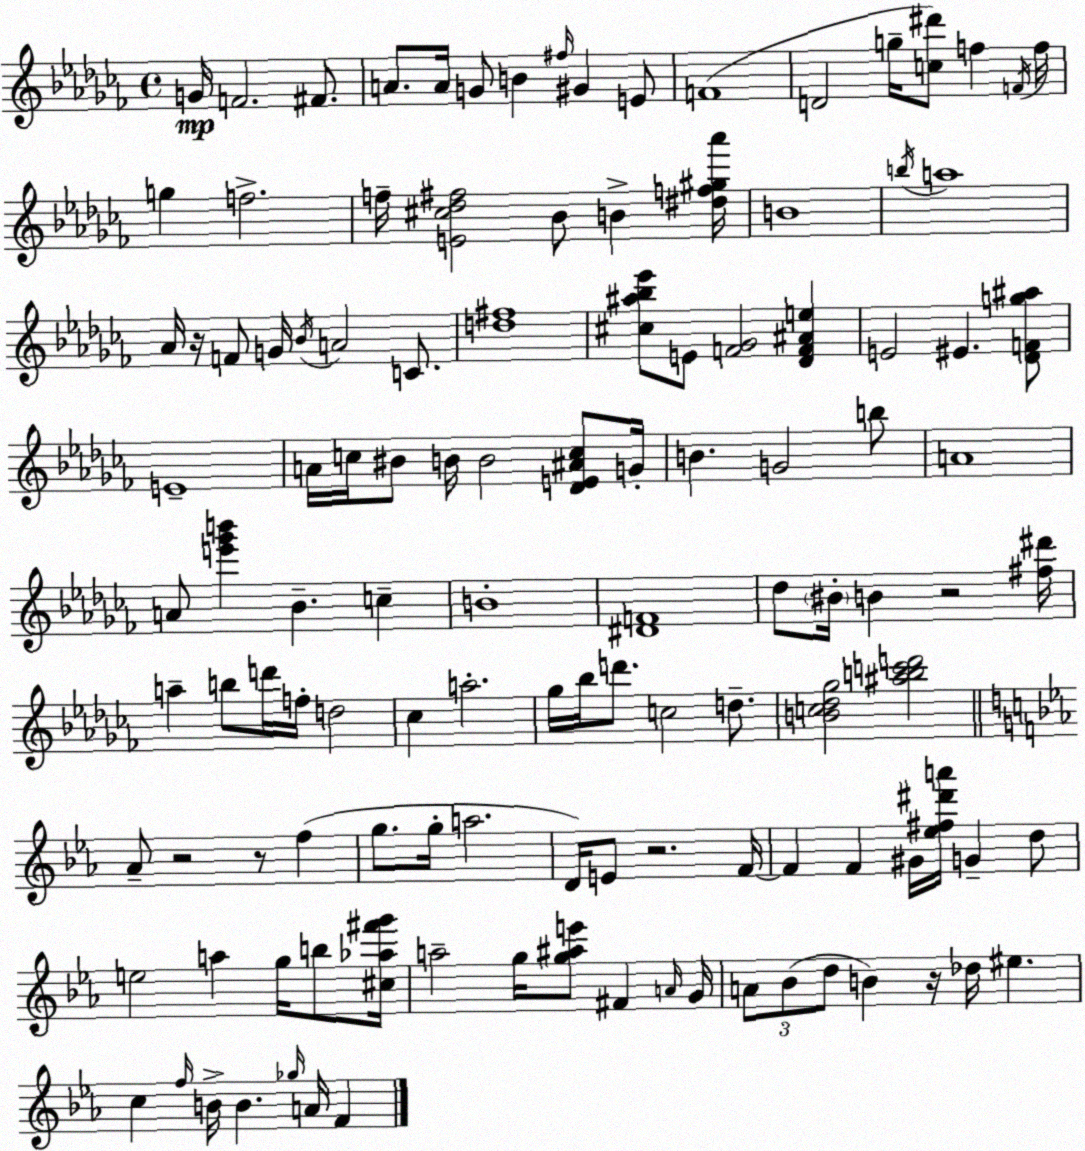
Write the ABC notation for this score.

X:1
T:
M:C
L:1/8
K:Abm
!mp!=G/2 =F6 ^F3/2 | =A3/2 =A/2 =G =B2 {^f/2} ^G2 =E | (=F8 | =D4 !tenuto!=g/2 [=c^d']) =f2 {/=F/2} =f/2 |
=g2 !accent!=f6 | !tenuto!=f/2 [=E^cd^f]4 B !accent!=B2 [^d=f^ga']/2 | =B8 | {/=b/2} =a8 |
A/2 z/2 =F =G/2 {/B/2} =A4 =C3/2 | [=d^f]8 | [^c^abe'] =E [=FG]4 [D=F^A=e]2 | =E4 ^E3 [D=F=g^a] |
!tenuto!=E8 | =A/2 =c/2 ^B =B/2 =B4 [D=E^A=c] .=G/2 | =B3 =G4 =b | =A8 |
=A [=e'g'=b']2 !tenuto!_B3 !tenuto!=c2 | .=B8 | [^D=F]8 | d .^B/2 =B2 z4 [^f^d']/2 |
!tenuto!=a2 =b =d'/2 .=f/2 =d4 | c2 .=a6 | g/2 b/2 =d'3/2 =c4 !tenuto!=d3/2 | [=B=cdg]4 [^a=b=c'=d']4 ||
K:Eb
!tenuto!A z4 z (f2 | g3/2 .g/2 =a6 | D/2) =E z6 F/2- | F2 F2 ^G/2 [e^f^d'=a']/2 !tenuto!=G2 =d |
=e4 =a2 g/2 =b [^c_a^f'g']/2 | !tenuto!=a4 g/2 [g^a=e'] ^F2 {=A/2} G/2 | (3=A (B d =B2) z/2 _d/2 ^e3 | c2 {f/2} !accent!=B/2 =B3 {_g/2} =A/2 F2 |]